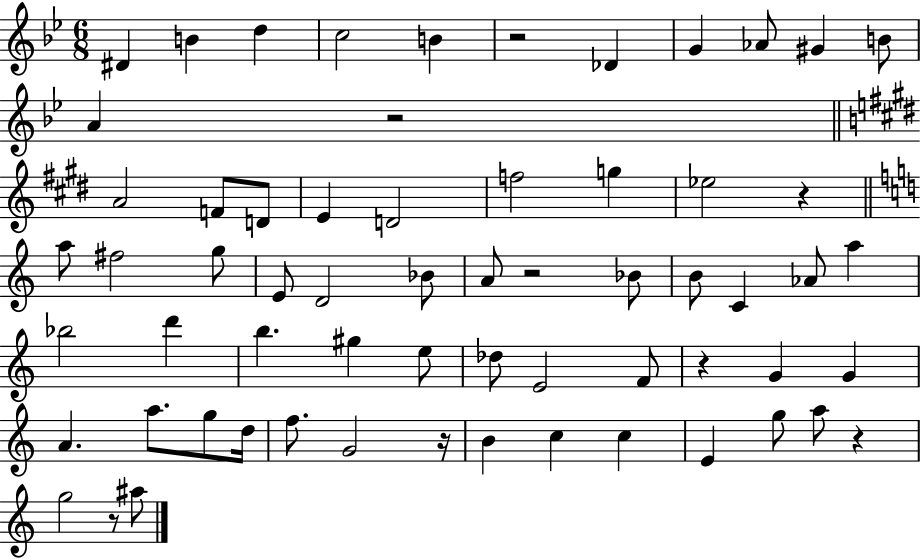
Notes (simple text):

D#4/q B4/q D5/q C5/h B4/q R/h Db4/q G4/q Ab4/e G#4/q B4/e A4/q R/h A4/h F4/e D4/e E4/q D4/h F5/h G5/q Eb5/h R/q A5/e F#5/h G5/e E4/e D4/h Bb4/e A4/e R/h Bb4/e B4/e C4/q Ab4/e A5/q Bb5/h D6/q B5/q. G#5/q E5/e Db5/e E4/h F4/e R/q G4/q G4/q A4/q. A5/e. G5/e D5/s F5/e. G4/h R/s B4/q C5/q C5/q E4/q G5/e A5/e R/q G5/h R/e A#5/e